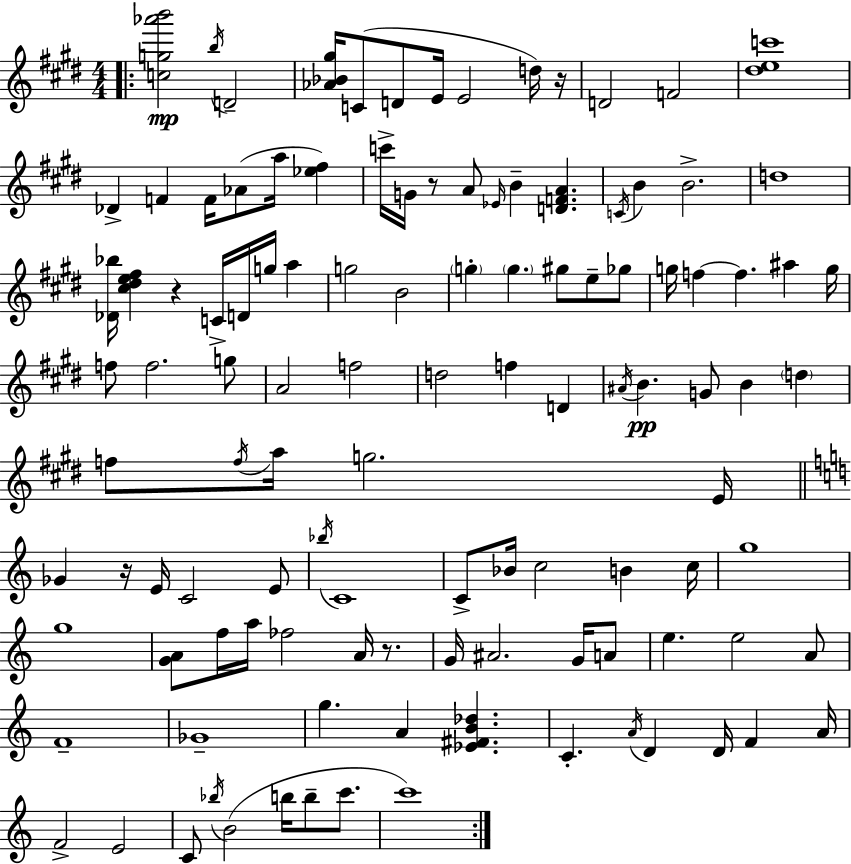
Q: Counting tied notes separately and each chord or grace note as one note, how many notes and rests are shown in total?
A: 114